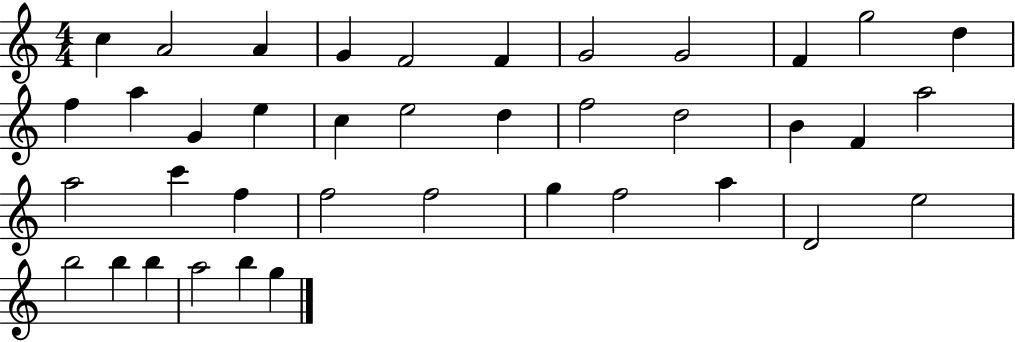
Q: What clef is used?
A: treble